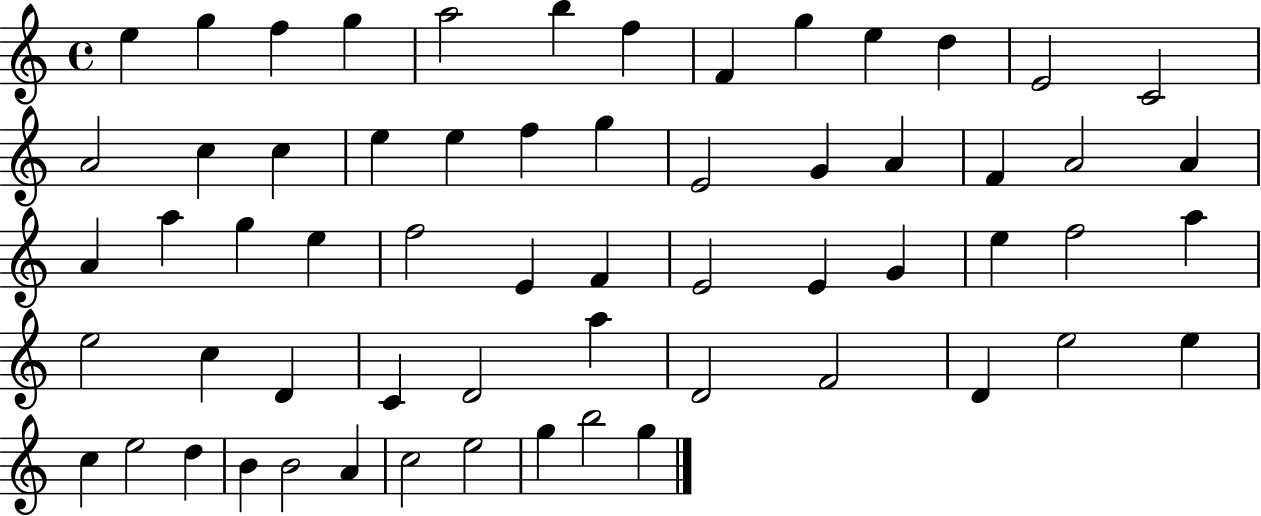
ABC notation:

X:1
T:
M:C
L:1/8
K:C
e2 g2 f2 g2 | a4 b2 f2 | F2 g2 e2 d2 | E4 C4 |
A4 c2 c2 | e2 e2 f2 g2 | E4 G2 A2 | F2 A4 A2 |
A2 a2 g2 e2 | f4 E2 F2 | E4 E2 G2 | e2 f4 a2 |
e4 c2 D2 | C2 D4 a2 | D4 F4 | D2 e4 e2 |
c2 e4 d2 | B2 B4 A2 | c4 e4 | g2 b4 g2 |]